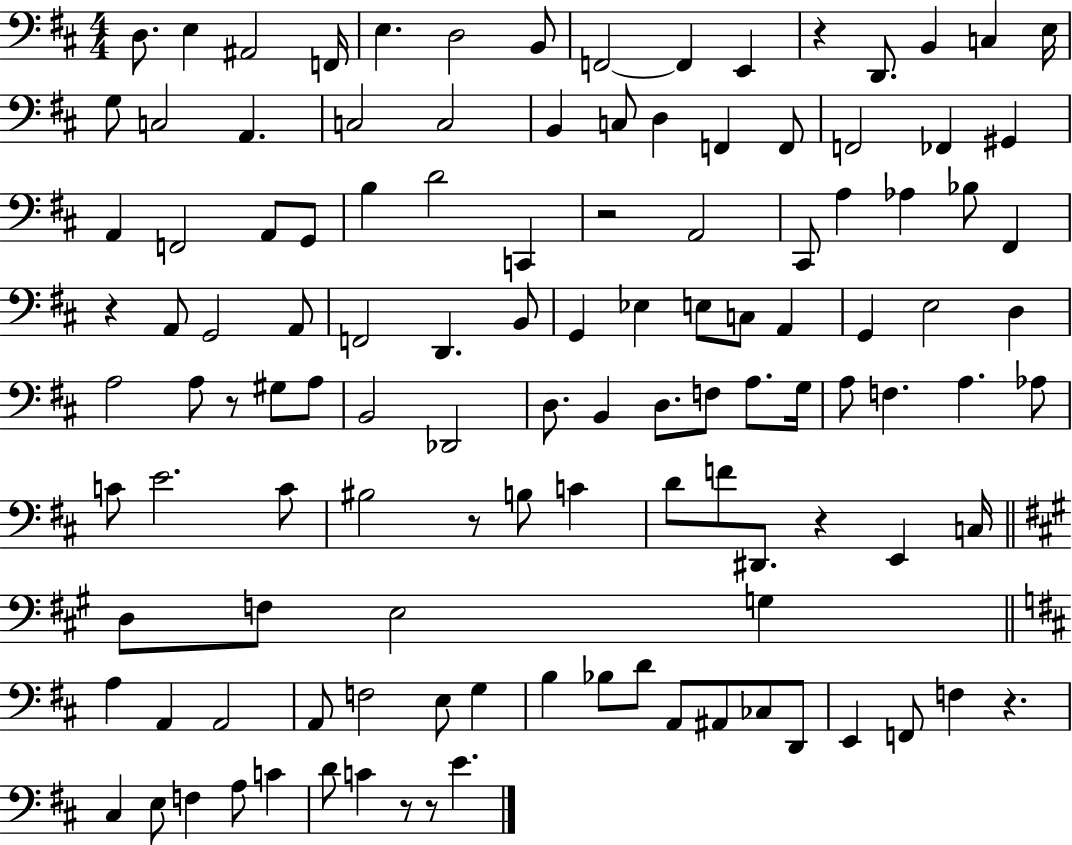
X:1
T:
M:4/4
L:1/8
K:D clef=bass
D,3/2 E,2 ^A,,4 =F,,/2 | E,3 D,4 B,, | =F,,4- =F,,2 E,,2 | z2 D,,3/2 B,,2 =C,2 E,/2 |
G, =C,4 A,,3 | =C,4 =C,4 | B,,2 =C, D,2 =F,,2 =F,, | =F,,4 _F,,2 ^G,,2 |
A,,2 =F,,4 A,, G,, | B,2 D4 =C,,2 | z4 A,,4 | C,, A,2 _A,2 _B, F,,2 |
z2 A,, G,,4 A,, | =F,,4 D,,3 B,, | G,,2 _E,2 =E, =C, A,,2 | G,,2 E,4 D,2 |
A,4 A, z ^G, A, | B,,4 _D,,4 | D,3/2 B,,2 D,3/2 =F, A,3/2 G,/2 | A, =F,3 A,3 _A, |
=C E6 =C | ^B,4 z =B, =C2 | D =F ^D,,3/2 z2 E,,2 =C,/2 ||
K:A clef=bass
D, =F, E,4 =G,2 ||
K:D clef=bass
A,2 A,,2 A,,4 | A,, =F,4 E, G,2 | B,2 _B, D A,, ^A,, _C, D,, | E,,2 =F,, =F,2 z3 |
C,2 E, =F,2 A, =C2 | D =C2 z z E3 |]